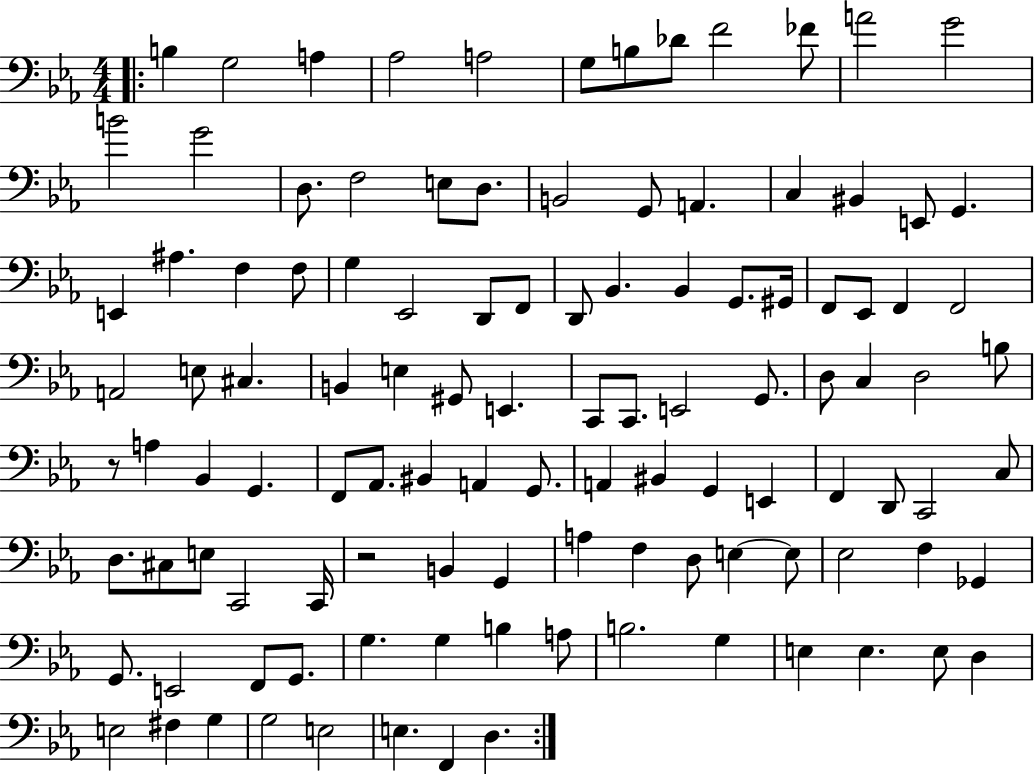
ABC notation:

X:1
T:
M:4/4
L:1/8
K:Eb clef=bass
|: =B,2 G,4 =A,2 | A,4 =A,4 | G, =B, _D F4 _F | =A4 G4 |
=B4 G4 | D,3/2 F,4 =E, D,3/2 | =B,,4 G,, =A,,3 | C,2 ^B,,2 =E,, G,,3 |
=E,,2 ^A,3 F,2 F, | G,2 E,,4 D,, F,, | D,, B,,3 B,,2 G,,3/2 ^G,,/2 | F,, E,, F,,2 F,,4 |
=A,,4 =E, ^C,3 | =B,,2 =E,2 ^G,, =E,,3 | C,, C,,3/2 =E,,4 G,,3/2 | D, C,2 D,4 =B, |
z =A,2 B,,2 G,,3 | F,, A,,3/2 ^B,,2 =A,,2 G,,3/2 | =A,,2 ^B,,2 G,,2 =E,,2 | F,,2 D,, C,,4 C, |
D,3/2 ^C, =E, =C,,4 =C,,/2 | z4 =B,,2 G,,2 | =A,2 F,2 D, =E,2- =E, | E,4 F,2 _G,,2 |
G,,3/2 =E,,4 F,, G,,3/2 | G,3 G,2 =B,2 =A, | =B,6 G,2 | =E,2 =E,3 =E, D,2 |
=E,4 ^F,2 G,2 | G,4 =E,4 | =E,3 F,,2 D,3 :|